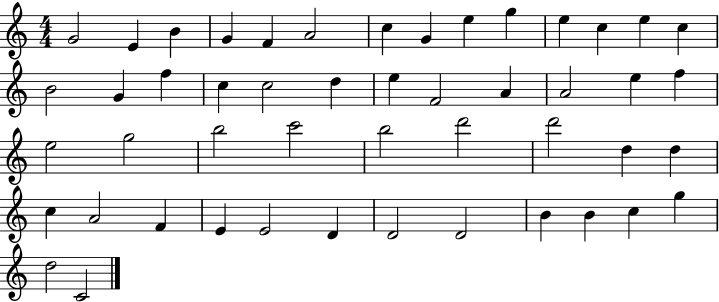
{
  \clef treble
  \numericTimeSignature
  \time 4/4
  \key c \major
  g'2 e'4 b'4 | g'4 f'4 a'2 | c''4 g'4 e''4 g''4 | e''4 c''4 e''4 c''4 | \break b'2 g'4 f''4 | c''4 c''2 d''4 | e''4 f'2 a'4 | a'2 e''4 f''4 | \break e''2 g''2 | b''2 c'''2 | b''2 d'''2 | d'''2 d''4 d''4 | \break c''4 a'2 f'4 | e'4 e'2 d'4 | d'2 d'2 | b'4 b'4 c''4 g''4 | \break d''2 c'2 | \bar "|."
}